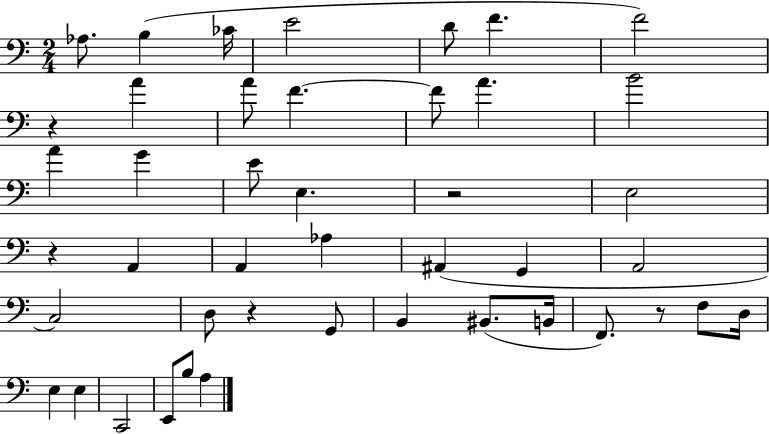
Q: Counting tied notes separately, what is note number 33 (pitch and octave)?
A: D3